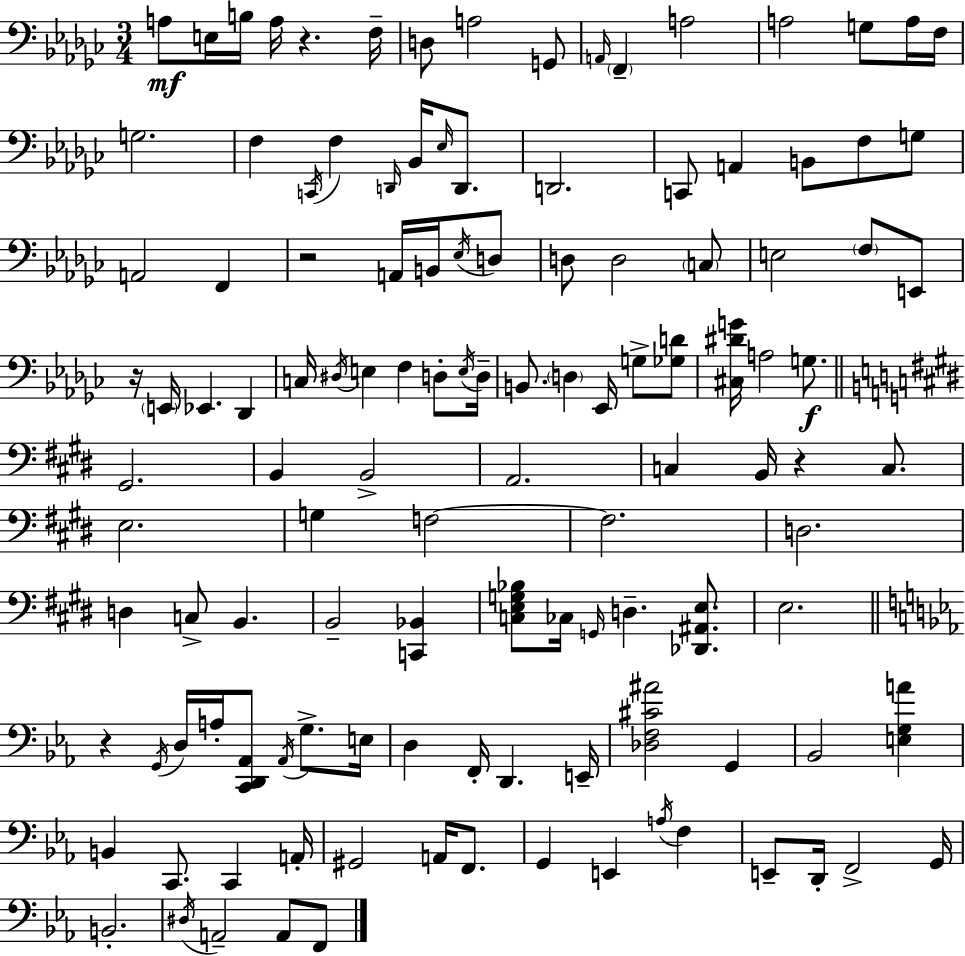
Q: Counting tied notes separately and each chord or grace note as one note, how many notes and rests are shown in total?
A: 122